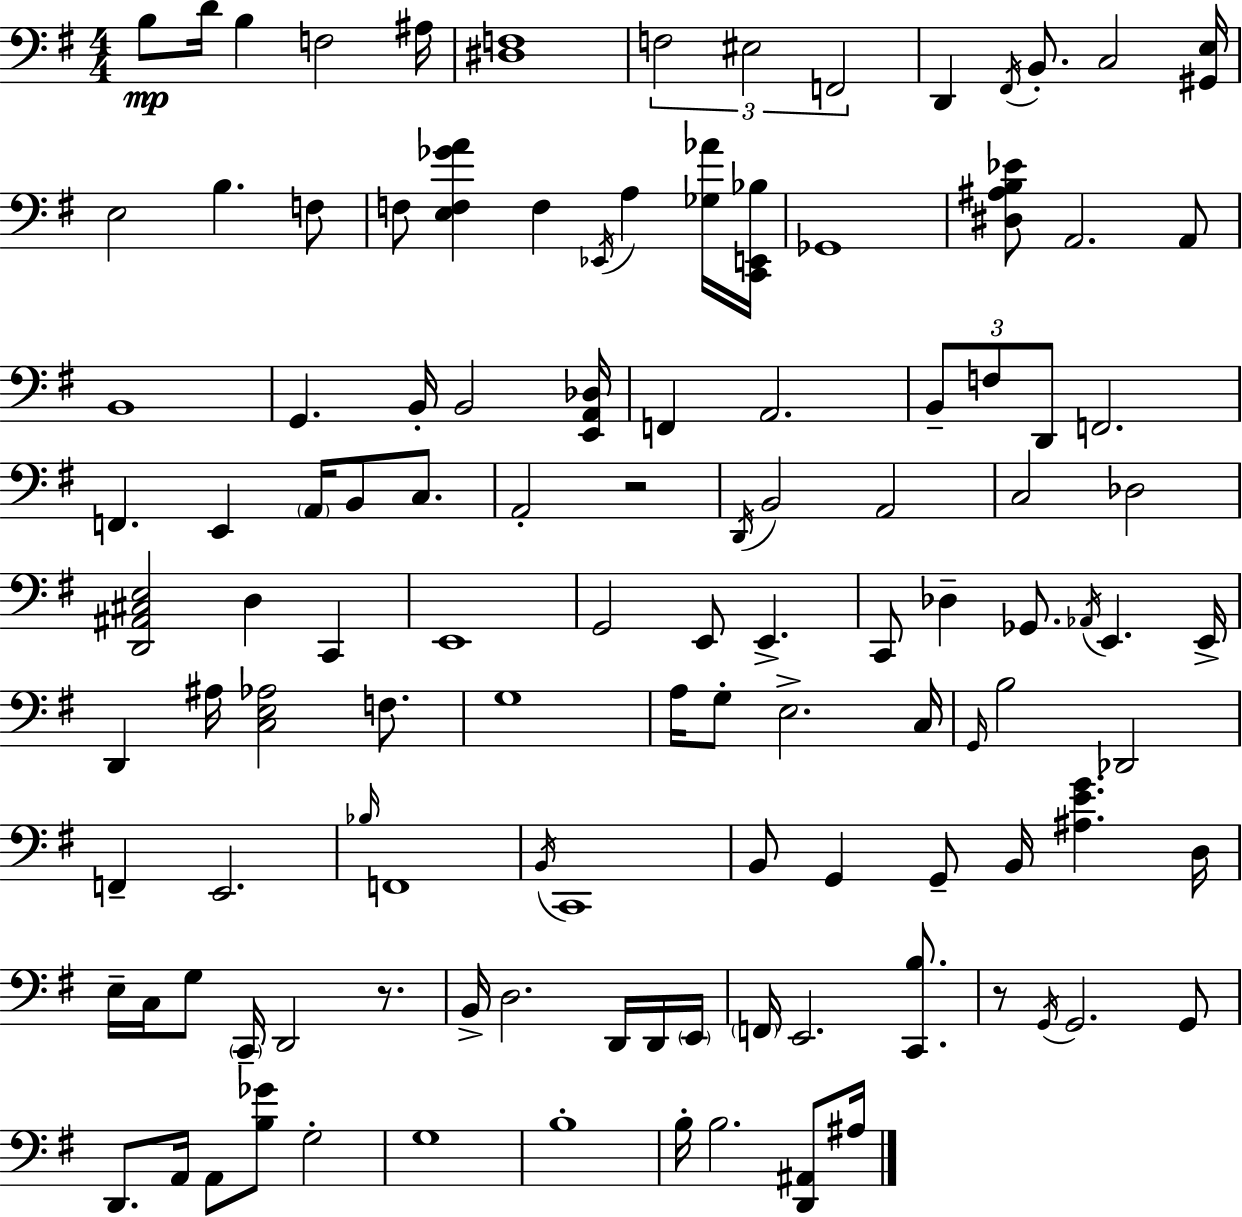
X:1
T:
M:4/4
L:1/8
K:Em clef=bass
!mp!B, D/2 B,2 =F,4 ^A,/2 | [^D,=F,]8 | (3=F,4 ^E,4 =F,,4 | D,,2 {/F,,/2} .B,,3/2 C,4 [^G,,E,]/2 |
E,4 B,3 =F, | =F, [E,=F,_GA]2 =F,2 {/_E,,/2} A,2 [_G,_A]/2 [C,,=E,,_B,]/2 | _G,,8 | [^D,^A,B,_E] =A,,6 =A,, |
B,,8 | G,,3 .B,,/2 B,,4 [E,,A,,_D,]/2 | =F,,2 A,,6 | (3!tenuto!B,, =F, D,, =F,,6 |
=F,,3 E,,2 A,,/2 B,, C,3/2 | .A,,4 z4 | {/D,,/2} B,,4 A,,4 | C,4 _D,4 |
[D,,^A,,^C,E,]4 D,2 =C,,2 | E,,8 | G,,4 E,, !accent!E,,3 | C,, !tenuto!_D,2 _G,,3/2 {/_A,,/2} E,,3 !accent!E,,/2 |
D,,2 ^A,/2 [C,E,_A,]4 =F,3/2 | G,8 | A,/2 .G, !accent!E,6 C,/2 | {G,,/2} B,4 _D,,4 |
!tenuto!=F,,2 E,,6 | {_B,/2} =F,,8 | {/B,,/2} C,,8 | B,, G,,2 !tenuto!G,, B,,/2 [^A,EG]3 D,/2 |
!tenuto!E,/2 C,/2 G, !tenuto!C,,/2 D,,4 z3/2 | !accent!B,,/2 D,6 D,,/2 D,,/2 E,,/2 | =F,,/2 E,,6 [C,,B,]3/2 | z {/G,,/2} G,,6 G,, |
D,,3/2 A,,/2 A,, [B,_G] .=G,4 | G,8 | .B,8 | .B,/2 B,6 [D,,^A,,] ^A,/2 |]